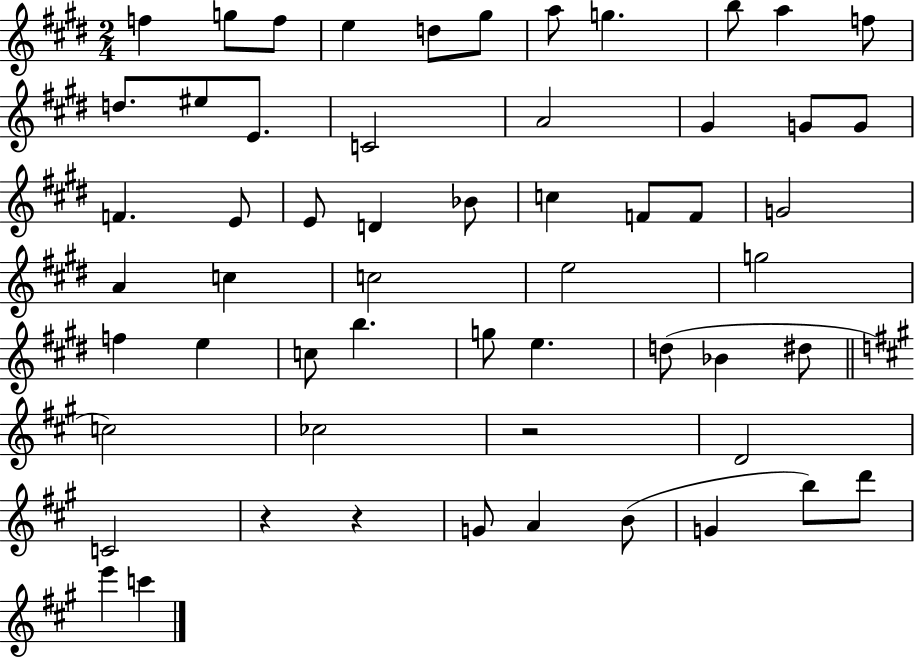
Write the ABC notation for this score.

X:1
T:
M:2/4
L:1/8
K:E
=f2 =g =f | e2 =d g | a =g3 | b a2 =f |
=d3/2 ^e =E3/2 | =C4 | A4 | G2 =G =G |
=F3 E | E =D2 _B | =c2 =F =F | =G4 |
A2 =c2 | =c4 | e4 | =g4 |
=f2 e2 | =c b3 | =g e3 | (=d _B2 ^d ||
K:A
=c4) | _c4 | z4 | D4 |
=C4 | z2 z2 | =G A2 (B | =G2 b) d' |
e'2 =c'2 |]